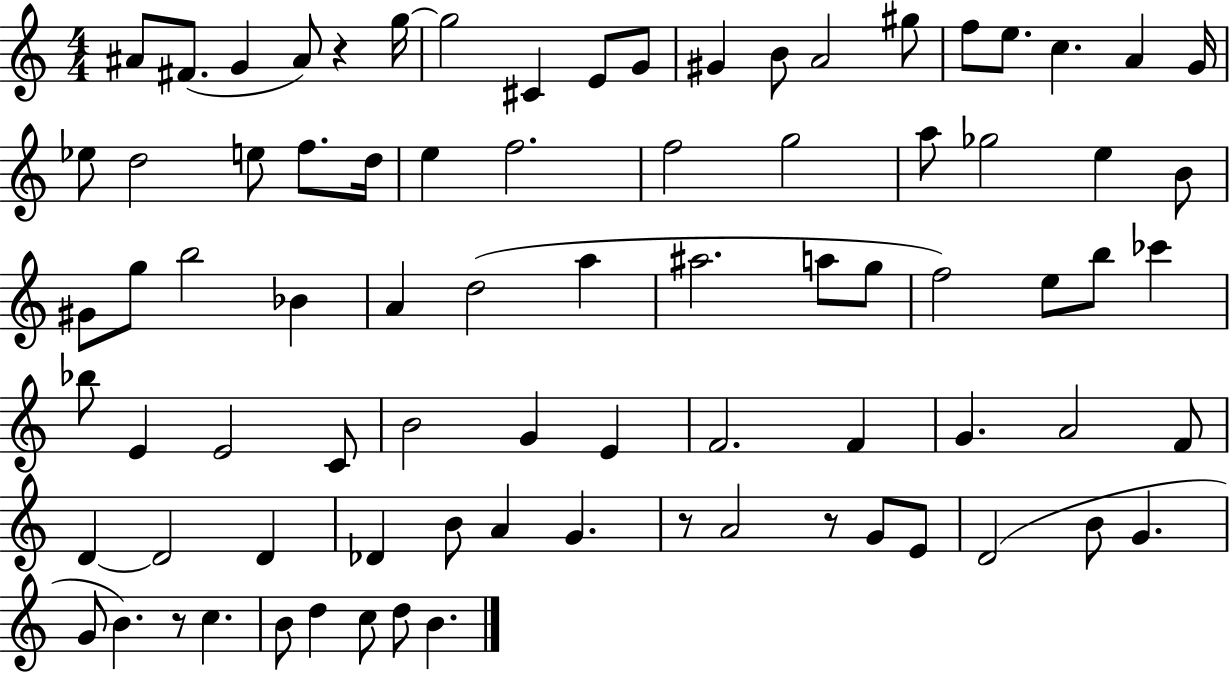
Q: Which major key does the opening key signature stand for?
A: C major